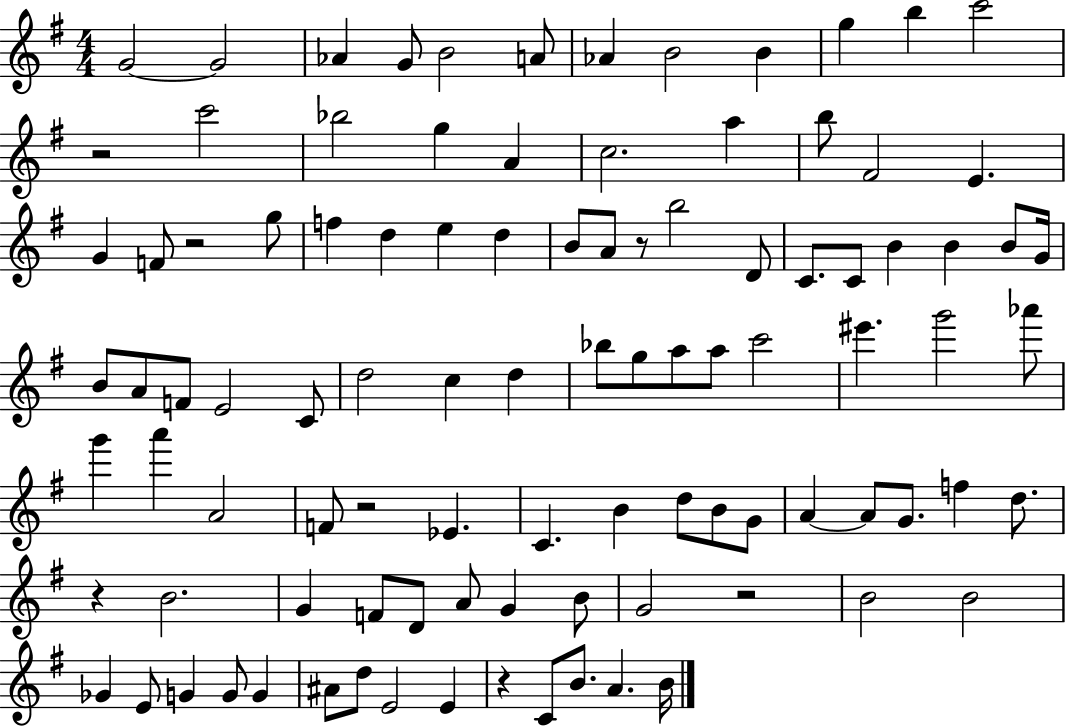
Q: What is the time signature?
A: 4/4